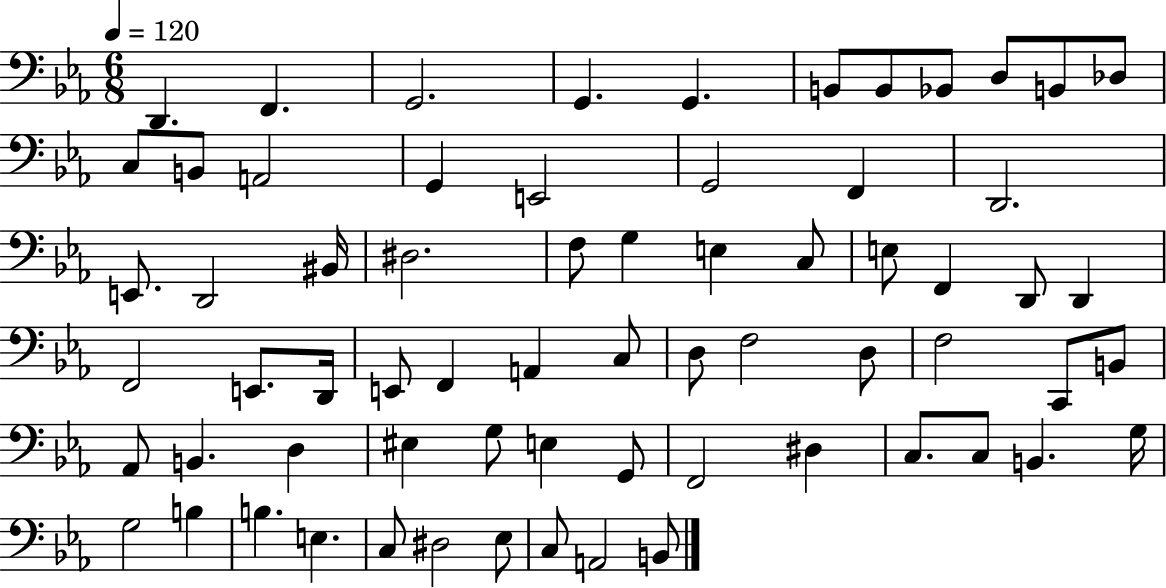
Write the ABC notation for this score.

X:1
T:
M:6/8
L:1/8
Q:1/4=120
K:Eb clef=bass
D,,3 F,,3 | G,,6 | G,,3 G,,3 | =B,, =B,, _B,, D, =B,, _D, |
C, =B,, =A,,4 | G,,2 =E,,4 | G,,4 F,,2 | D,,6 |
=E,,3/2 D,,4 ^B,,/2 | ^D,6 | F, G,2 =E,2 C, | =E, F,,2 D,, D,,2 |
F,,4 =E,,3/2 D,,/2 | =E,, F,,2 =A,,2 C, | D, F,4 D, | F,4 C,, =B,, |
A,, =B,,3 D,2 | ^E,2 G, =E,2 G,, | F,,4 ^D,2 | C,3/2 C, =B,,3 G,/2 |
G,4 =B,2 | =B,3 =E,3 | C, ^D,4 E, | C, =A,,4 =B,, |]